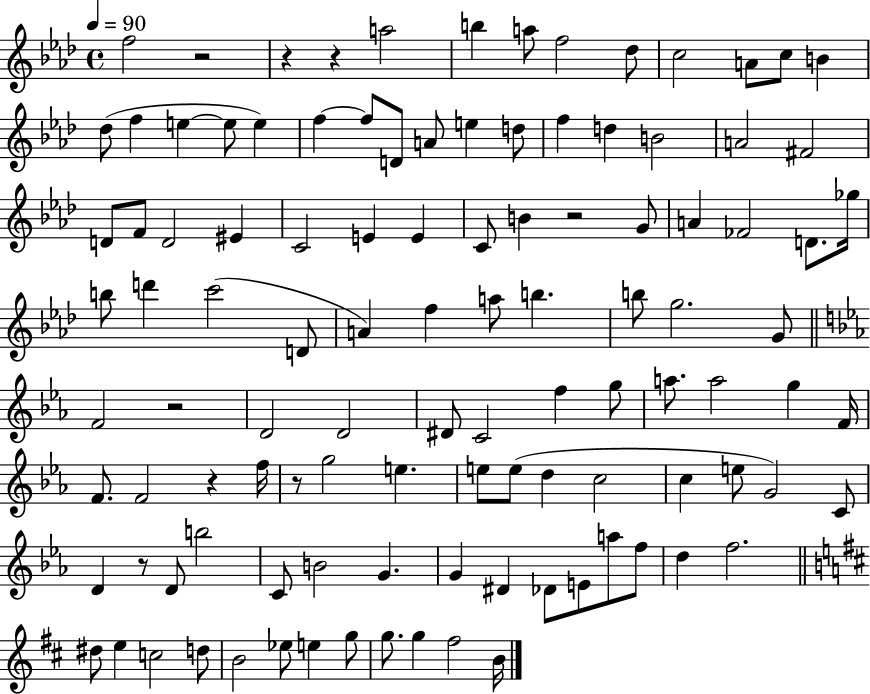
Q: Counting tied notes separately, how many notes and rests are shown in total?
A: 109